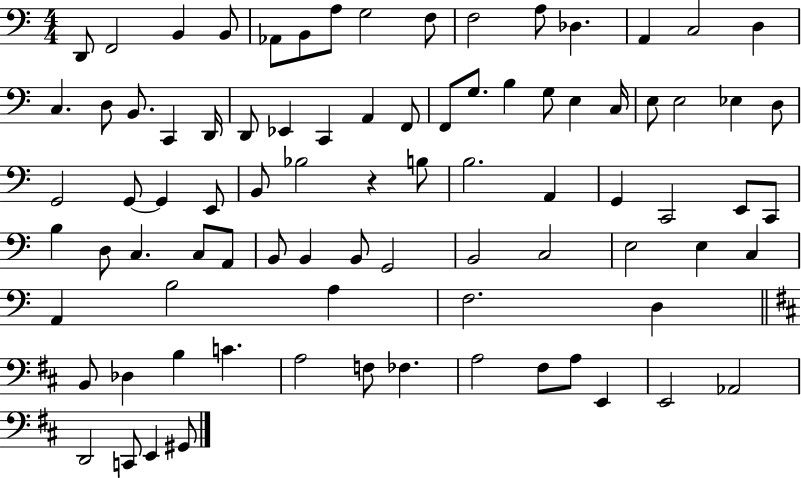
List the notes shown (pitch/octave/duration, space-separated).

D2/e F2/h B2/q B2/e Ab2/e B2/e A3/e G3/h F3/e F3/h A3/e Db3/q. A2/q C3/h D3/q C3/q. D3/e B2/e. C2/q D2/s D2/e Eb2/q C2/q A2/q F2/e F2/e G3/e. B3/q G3/e E3/q C3/s E3/e E3/h Eb3/q D3/e G2/h G2/e G2/q E2/e B2/e Bb3/h R/q B3/e B3/h. A2/q G2/q C2/h E2/e C2/e B3/q D3/e C3/q. C3/e A2/e B2/e B2/q B2/e G2/h B2/h C3/h E3/h E3/q C3/q A2/q B3/h A3/q F3/h. D3/q B2/e Db3/q B3/q C4/q. A3/h F3/e Fb3/q. A3/h F#3/e A3/e E2/q E2/h Ab2/h D2/h C2/e E2/q G#2/e